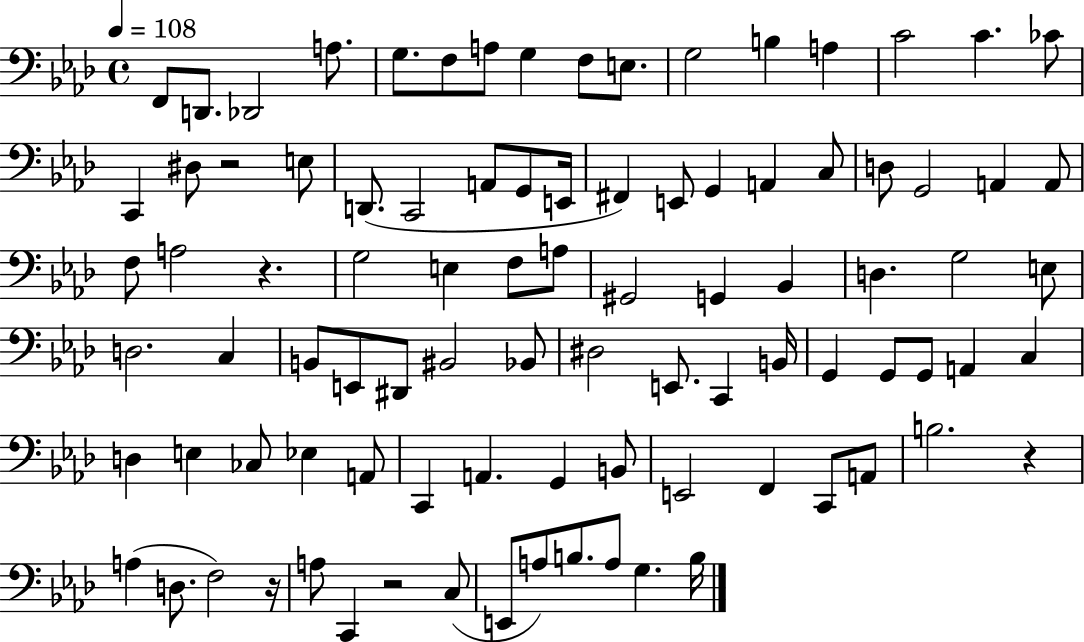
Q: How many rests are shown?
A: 5